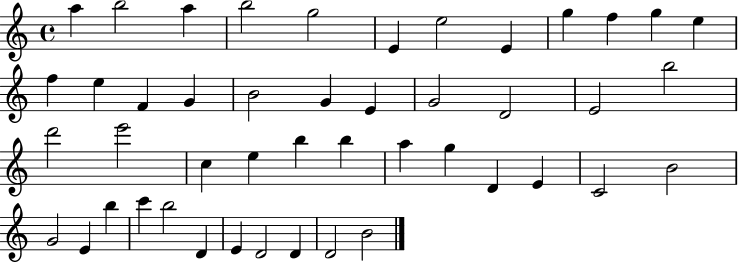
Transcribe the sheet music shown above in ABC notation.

X:1
T:
M:C
L:1/8
K:C
a2 b4 a2 | b4 g4 | E2 e4 E2 | g2 f2 g2 e2 |
f2 e2 F2 G2 | B4 G2 E2 | G4 D4 | E4 b4 |
d'4 e'4 | c2 e2 b2 b2 | a2 g2 D2 E2 | C4 B4 |
G4 E2 b2 | c'2 b4 D2 | E2 D4 D2 | D4 B4 |]